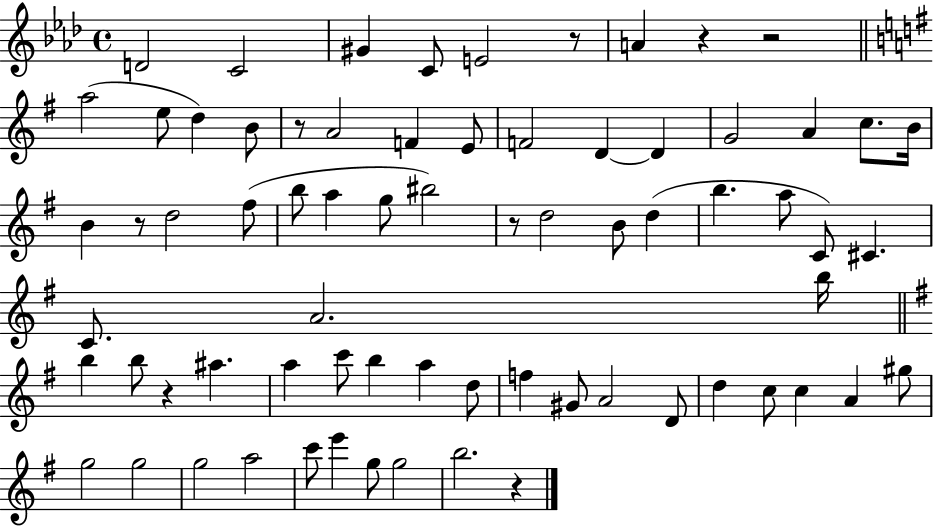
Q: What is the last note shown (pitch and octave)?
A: B5